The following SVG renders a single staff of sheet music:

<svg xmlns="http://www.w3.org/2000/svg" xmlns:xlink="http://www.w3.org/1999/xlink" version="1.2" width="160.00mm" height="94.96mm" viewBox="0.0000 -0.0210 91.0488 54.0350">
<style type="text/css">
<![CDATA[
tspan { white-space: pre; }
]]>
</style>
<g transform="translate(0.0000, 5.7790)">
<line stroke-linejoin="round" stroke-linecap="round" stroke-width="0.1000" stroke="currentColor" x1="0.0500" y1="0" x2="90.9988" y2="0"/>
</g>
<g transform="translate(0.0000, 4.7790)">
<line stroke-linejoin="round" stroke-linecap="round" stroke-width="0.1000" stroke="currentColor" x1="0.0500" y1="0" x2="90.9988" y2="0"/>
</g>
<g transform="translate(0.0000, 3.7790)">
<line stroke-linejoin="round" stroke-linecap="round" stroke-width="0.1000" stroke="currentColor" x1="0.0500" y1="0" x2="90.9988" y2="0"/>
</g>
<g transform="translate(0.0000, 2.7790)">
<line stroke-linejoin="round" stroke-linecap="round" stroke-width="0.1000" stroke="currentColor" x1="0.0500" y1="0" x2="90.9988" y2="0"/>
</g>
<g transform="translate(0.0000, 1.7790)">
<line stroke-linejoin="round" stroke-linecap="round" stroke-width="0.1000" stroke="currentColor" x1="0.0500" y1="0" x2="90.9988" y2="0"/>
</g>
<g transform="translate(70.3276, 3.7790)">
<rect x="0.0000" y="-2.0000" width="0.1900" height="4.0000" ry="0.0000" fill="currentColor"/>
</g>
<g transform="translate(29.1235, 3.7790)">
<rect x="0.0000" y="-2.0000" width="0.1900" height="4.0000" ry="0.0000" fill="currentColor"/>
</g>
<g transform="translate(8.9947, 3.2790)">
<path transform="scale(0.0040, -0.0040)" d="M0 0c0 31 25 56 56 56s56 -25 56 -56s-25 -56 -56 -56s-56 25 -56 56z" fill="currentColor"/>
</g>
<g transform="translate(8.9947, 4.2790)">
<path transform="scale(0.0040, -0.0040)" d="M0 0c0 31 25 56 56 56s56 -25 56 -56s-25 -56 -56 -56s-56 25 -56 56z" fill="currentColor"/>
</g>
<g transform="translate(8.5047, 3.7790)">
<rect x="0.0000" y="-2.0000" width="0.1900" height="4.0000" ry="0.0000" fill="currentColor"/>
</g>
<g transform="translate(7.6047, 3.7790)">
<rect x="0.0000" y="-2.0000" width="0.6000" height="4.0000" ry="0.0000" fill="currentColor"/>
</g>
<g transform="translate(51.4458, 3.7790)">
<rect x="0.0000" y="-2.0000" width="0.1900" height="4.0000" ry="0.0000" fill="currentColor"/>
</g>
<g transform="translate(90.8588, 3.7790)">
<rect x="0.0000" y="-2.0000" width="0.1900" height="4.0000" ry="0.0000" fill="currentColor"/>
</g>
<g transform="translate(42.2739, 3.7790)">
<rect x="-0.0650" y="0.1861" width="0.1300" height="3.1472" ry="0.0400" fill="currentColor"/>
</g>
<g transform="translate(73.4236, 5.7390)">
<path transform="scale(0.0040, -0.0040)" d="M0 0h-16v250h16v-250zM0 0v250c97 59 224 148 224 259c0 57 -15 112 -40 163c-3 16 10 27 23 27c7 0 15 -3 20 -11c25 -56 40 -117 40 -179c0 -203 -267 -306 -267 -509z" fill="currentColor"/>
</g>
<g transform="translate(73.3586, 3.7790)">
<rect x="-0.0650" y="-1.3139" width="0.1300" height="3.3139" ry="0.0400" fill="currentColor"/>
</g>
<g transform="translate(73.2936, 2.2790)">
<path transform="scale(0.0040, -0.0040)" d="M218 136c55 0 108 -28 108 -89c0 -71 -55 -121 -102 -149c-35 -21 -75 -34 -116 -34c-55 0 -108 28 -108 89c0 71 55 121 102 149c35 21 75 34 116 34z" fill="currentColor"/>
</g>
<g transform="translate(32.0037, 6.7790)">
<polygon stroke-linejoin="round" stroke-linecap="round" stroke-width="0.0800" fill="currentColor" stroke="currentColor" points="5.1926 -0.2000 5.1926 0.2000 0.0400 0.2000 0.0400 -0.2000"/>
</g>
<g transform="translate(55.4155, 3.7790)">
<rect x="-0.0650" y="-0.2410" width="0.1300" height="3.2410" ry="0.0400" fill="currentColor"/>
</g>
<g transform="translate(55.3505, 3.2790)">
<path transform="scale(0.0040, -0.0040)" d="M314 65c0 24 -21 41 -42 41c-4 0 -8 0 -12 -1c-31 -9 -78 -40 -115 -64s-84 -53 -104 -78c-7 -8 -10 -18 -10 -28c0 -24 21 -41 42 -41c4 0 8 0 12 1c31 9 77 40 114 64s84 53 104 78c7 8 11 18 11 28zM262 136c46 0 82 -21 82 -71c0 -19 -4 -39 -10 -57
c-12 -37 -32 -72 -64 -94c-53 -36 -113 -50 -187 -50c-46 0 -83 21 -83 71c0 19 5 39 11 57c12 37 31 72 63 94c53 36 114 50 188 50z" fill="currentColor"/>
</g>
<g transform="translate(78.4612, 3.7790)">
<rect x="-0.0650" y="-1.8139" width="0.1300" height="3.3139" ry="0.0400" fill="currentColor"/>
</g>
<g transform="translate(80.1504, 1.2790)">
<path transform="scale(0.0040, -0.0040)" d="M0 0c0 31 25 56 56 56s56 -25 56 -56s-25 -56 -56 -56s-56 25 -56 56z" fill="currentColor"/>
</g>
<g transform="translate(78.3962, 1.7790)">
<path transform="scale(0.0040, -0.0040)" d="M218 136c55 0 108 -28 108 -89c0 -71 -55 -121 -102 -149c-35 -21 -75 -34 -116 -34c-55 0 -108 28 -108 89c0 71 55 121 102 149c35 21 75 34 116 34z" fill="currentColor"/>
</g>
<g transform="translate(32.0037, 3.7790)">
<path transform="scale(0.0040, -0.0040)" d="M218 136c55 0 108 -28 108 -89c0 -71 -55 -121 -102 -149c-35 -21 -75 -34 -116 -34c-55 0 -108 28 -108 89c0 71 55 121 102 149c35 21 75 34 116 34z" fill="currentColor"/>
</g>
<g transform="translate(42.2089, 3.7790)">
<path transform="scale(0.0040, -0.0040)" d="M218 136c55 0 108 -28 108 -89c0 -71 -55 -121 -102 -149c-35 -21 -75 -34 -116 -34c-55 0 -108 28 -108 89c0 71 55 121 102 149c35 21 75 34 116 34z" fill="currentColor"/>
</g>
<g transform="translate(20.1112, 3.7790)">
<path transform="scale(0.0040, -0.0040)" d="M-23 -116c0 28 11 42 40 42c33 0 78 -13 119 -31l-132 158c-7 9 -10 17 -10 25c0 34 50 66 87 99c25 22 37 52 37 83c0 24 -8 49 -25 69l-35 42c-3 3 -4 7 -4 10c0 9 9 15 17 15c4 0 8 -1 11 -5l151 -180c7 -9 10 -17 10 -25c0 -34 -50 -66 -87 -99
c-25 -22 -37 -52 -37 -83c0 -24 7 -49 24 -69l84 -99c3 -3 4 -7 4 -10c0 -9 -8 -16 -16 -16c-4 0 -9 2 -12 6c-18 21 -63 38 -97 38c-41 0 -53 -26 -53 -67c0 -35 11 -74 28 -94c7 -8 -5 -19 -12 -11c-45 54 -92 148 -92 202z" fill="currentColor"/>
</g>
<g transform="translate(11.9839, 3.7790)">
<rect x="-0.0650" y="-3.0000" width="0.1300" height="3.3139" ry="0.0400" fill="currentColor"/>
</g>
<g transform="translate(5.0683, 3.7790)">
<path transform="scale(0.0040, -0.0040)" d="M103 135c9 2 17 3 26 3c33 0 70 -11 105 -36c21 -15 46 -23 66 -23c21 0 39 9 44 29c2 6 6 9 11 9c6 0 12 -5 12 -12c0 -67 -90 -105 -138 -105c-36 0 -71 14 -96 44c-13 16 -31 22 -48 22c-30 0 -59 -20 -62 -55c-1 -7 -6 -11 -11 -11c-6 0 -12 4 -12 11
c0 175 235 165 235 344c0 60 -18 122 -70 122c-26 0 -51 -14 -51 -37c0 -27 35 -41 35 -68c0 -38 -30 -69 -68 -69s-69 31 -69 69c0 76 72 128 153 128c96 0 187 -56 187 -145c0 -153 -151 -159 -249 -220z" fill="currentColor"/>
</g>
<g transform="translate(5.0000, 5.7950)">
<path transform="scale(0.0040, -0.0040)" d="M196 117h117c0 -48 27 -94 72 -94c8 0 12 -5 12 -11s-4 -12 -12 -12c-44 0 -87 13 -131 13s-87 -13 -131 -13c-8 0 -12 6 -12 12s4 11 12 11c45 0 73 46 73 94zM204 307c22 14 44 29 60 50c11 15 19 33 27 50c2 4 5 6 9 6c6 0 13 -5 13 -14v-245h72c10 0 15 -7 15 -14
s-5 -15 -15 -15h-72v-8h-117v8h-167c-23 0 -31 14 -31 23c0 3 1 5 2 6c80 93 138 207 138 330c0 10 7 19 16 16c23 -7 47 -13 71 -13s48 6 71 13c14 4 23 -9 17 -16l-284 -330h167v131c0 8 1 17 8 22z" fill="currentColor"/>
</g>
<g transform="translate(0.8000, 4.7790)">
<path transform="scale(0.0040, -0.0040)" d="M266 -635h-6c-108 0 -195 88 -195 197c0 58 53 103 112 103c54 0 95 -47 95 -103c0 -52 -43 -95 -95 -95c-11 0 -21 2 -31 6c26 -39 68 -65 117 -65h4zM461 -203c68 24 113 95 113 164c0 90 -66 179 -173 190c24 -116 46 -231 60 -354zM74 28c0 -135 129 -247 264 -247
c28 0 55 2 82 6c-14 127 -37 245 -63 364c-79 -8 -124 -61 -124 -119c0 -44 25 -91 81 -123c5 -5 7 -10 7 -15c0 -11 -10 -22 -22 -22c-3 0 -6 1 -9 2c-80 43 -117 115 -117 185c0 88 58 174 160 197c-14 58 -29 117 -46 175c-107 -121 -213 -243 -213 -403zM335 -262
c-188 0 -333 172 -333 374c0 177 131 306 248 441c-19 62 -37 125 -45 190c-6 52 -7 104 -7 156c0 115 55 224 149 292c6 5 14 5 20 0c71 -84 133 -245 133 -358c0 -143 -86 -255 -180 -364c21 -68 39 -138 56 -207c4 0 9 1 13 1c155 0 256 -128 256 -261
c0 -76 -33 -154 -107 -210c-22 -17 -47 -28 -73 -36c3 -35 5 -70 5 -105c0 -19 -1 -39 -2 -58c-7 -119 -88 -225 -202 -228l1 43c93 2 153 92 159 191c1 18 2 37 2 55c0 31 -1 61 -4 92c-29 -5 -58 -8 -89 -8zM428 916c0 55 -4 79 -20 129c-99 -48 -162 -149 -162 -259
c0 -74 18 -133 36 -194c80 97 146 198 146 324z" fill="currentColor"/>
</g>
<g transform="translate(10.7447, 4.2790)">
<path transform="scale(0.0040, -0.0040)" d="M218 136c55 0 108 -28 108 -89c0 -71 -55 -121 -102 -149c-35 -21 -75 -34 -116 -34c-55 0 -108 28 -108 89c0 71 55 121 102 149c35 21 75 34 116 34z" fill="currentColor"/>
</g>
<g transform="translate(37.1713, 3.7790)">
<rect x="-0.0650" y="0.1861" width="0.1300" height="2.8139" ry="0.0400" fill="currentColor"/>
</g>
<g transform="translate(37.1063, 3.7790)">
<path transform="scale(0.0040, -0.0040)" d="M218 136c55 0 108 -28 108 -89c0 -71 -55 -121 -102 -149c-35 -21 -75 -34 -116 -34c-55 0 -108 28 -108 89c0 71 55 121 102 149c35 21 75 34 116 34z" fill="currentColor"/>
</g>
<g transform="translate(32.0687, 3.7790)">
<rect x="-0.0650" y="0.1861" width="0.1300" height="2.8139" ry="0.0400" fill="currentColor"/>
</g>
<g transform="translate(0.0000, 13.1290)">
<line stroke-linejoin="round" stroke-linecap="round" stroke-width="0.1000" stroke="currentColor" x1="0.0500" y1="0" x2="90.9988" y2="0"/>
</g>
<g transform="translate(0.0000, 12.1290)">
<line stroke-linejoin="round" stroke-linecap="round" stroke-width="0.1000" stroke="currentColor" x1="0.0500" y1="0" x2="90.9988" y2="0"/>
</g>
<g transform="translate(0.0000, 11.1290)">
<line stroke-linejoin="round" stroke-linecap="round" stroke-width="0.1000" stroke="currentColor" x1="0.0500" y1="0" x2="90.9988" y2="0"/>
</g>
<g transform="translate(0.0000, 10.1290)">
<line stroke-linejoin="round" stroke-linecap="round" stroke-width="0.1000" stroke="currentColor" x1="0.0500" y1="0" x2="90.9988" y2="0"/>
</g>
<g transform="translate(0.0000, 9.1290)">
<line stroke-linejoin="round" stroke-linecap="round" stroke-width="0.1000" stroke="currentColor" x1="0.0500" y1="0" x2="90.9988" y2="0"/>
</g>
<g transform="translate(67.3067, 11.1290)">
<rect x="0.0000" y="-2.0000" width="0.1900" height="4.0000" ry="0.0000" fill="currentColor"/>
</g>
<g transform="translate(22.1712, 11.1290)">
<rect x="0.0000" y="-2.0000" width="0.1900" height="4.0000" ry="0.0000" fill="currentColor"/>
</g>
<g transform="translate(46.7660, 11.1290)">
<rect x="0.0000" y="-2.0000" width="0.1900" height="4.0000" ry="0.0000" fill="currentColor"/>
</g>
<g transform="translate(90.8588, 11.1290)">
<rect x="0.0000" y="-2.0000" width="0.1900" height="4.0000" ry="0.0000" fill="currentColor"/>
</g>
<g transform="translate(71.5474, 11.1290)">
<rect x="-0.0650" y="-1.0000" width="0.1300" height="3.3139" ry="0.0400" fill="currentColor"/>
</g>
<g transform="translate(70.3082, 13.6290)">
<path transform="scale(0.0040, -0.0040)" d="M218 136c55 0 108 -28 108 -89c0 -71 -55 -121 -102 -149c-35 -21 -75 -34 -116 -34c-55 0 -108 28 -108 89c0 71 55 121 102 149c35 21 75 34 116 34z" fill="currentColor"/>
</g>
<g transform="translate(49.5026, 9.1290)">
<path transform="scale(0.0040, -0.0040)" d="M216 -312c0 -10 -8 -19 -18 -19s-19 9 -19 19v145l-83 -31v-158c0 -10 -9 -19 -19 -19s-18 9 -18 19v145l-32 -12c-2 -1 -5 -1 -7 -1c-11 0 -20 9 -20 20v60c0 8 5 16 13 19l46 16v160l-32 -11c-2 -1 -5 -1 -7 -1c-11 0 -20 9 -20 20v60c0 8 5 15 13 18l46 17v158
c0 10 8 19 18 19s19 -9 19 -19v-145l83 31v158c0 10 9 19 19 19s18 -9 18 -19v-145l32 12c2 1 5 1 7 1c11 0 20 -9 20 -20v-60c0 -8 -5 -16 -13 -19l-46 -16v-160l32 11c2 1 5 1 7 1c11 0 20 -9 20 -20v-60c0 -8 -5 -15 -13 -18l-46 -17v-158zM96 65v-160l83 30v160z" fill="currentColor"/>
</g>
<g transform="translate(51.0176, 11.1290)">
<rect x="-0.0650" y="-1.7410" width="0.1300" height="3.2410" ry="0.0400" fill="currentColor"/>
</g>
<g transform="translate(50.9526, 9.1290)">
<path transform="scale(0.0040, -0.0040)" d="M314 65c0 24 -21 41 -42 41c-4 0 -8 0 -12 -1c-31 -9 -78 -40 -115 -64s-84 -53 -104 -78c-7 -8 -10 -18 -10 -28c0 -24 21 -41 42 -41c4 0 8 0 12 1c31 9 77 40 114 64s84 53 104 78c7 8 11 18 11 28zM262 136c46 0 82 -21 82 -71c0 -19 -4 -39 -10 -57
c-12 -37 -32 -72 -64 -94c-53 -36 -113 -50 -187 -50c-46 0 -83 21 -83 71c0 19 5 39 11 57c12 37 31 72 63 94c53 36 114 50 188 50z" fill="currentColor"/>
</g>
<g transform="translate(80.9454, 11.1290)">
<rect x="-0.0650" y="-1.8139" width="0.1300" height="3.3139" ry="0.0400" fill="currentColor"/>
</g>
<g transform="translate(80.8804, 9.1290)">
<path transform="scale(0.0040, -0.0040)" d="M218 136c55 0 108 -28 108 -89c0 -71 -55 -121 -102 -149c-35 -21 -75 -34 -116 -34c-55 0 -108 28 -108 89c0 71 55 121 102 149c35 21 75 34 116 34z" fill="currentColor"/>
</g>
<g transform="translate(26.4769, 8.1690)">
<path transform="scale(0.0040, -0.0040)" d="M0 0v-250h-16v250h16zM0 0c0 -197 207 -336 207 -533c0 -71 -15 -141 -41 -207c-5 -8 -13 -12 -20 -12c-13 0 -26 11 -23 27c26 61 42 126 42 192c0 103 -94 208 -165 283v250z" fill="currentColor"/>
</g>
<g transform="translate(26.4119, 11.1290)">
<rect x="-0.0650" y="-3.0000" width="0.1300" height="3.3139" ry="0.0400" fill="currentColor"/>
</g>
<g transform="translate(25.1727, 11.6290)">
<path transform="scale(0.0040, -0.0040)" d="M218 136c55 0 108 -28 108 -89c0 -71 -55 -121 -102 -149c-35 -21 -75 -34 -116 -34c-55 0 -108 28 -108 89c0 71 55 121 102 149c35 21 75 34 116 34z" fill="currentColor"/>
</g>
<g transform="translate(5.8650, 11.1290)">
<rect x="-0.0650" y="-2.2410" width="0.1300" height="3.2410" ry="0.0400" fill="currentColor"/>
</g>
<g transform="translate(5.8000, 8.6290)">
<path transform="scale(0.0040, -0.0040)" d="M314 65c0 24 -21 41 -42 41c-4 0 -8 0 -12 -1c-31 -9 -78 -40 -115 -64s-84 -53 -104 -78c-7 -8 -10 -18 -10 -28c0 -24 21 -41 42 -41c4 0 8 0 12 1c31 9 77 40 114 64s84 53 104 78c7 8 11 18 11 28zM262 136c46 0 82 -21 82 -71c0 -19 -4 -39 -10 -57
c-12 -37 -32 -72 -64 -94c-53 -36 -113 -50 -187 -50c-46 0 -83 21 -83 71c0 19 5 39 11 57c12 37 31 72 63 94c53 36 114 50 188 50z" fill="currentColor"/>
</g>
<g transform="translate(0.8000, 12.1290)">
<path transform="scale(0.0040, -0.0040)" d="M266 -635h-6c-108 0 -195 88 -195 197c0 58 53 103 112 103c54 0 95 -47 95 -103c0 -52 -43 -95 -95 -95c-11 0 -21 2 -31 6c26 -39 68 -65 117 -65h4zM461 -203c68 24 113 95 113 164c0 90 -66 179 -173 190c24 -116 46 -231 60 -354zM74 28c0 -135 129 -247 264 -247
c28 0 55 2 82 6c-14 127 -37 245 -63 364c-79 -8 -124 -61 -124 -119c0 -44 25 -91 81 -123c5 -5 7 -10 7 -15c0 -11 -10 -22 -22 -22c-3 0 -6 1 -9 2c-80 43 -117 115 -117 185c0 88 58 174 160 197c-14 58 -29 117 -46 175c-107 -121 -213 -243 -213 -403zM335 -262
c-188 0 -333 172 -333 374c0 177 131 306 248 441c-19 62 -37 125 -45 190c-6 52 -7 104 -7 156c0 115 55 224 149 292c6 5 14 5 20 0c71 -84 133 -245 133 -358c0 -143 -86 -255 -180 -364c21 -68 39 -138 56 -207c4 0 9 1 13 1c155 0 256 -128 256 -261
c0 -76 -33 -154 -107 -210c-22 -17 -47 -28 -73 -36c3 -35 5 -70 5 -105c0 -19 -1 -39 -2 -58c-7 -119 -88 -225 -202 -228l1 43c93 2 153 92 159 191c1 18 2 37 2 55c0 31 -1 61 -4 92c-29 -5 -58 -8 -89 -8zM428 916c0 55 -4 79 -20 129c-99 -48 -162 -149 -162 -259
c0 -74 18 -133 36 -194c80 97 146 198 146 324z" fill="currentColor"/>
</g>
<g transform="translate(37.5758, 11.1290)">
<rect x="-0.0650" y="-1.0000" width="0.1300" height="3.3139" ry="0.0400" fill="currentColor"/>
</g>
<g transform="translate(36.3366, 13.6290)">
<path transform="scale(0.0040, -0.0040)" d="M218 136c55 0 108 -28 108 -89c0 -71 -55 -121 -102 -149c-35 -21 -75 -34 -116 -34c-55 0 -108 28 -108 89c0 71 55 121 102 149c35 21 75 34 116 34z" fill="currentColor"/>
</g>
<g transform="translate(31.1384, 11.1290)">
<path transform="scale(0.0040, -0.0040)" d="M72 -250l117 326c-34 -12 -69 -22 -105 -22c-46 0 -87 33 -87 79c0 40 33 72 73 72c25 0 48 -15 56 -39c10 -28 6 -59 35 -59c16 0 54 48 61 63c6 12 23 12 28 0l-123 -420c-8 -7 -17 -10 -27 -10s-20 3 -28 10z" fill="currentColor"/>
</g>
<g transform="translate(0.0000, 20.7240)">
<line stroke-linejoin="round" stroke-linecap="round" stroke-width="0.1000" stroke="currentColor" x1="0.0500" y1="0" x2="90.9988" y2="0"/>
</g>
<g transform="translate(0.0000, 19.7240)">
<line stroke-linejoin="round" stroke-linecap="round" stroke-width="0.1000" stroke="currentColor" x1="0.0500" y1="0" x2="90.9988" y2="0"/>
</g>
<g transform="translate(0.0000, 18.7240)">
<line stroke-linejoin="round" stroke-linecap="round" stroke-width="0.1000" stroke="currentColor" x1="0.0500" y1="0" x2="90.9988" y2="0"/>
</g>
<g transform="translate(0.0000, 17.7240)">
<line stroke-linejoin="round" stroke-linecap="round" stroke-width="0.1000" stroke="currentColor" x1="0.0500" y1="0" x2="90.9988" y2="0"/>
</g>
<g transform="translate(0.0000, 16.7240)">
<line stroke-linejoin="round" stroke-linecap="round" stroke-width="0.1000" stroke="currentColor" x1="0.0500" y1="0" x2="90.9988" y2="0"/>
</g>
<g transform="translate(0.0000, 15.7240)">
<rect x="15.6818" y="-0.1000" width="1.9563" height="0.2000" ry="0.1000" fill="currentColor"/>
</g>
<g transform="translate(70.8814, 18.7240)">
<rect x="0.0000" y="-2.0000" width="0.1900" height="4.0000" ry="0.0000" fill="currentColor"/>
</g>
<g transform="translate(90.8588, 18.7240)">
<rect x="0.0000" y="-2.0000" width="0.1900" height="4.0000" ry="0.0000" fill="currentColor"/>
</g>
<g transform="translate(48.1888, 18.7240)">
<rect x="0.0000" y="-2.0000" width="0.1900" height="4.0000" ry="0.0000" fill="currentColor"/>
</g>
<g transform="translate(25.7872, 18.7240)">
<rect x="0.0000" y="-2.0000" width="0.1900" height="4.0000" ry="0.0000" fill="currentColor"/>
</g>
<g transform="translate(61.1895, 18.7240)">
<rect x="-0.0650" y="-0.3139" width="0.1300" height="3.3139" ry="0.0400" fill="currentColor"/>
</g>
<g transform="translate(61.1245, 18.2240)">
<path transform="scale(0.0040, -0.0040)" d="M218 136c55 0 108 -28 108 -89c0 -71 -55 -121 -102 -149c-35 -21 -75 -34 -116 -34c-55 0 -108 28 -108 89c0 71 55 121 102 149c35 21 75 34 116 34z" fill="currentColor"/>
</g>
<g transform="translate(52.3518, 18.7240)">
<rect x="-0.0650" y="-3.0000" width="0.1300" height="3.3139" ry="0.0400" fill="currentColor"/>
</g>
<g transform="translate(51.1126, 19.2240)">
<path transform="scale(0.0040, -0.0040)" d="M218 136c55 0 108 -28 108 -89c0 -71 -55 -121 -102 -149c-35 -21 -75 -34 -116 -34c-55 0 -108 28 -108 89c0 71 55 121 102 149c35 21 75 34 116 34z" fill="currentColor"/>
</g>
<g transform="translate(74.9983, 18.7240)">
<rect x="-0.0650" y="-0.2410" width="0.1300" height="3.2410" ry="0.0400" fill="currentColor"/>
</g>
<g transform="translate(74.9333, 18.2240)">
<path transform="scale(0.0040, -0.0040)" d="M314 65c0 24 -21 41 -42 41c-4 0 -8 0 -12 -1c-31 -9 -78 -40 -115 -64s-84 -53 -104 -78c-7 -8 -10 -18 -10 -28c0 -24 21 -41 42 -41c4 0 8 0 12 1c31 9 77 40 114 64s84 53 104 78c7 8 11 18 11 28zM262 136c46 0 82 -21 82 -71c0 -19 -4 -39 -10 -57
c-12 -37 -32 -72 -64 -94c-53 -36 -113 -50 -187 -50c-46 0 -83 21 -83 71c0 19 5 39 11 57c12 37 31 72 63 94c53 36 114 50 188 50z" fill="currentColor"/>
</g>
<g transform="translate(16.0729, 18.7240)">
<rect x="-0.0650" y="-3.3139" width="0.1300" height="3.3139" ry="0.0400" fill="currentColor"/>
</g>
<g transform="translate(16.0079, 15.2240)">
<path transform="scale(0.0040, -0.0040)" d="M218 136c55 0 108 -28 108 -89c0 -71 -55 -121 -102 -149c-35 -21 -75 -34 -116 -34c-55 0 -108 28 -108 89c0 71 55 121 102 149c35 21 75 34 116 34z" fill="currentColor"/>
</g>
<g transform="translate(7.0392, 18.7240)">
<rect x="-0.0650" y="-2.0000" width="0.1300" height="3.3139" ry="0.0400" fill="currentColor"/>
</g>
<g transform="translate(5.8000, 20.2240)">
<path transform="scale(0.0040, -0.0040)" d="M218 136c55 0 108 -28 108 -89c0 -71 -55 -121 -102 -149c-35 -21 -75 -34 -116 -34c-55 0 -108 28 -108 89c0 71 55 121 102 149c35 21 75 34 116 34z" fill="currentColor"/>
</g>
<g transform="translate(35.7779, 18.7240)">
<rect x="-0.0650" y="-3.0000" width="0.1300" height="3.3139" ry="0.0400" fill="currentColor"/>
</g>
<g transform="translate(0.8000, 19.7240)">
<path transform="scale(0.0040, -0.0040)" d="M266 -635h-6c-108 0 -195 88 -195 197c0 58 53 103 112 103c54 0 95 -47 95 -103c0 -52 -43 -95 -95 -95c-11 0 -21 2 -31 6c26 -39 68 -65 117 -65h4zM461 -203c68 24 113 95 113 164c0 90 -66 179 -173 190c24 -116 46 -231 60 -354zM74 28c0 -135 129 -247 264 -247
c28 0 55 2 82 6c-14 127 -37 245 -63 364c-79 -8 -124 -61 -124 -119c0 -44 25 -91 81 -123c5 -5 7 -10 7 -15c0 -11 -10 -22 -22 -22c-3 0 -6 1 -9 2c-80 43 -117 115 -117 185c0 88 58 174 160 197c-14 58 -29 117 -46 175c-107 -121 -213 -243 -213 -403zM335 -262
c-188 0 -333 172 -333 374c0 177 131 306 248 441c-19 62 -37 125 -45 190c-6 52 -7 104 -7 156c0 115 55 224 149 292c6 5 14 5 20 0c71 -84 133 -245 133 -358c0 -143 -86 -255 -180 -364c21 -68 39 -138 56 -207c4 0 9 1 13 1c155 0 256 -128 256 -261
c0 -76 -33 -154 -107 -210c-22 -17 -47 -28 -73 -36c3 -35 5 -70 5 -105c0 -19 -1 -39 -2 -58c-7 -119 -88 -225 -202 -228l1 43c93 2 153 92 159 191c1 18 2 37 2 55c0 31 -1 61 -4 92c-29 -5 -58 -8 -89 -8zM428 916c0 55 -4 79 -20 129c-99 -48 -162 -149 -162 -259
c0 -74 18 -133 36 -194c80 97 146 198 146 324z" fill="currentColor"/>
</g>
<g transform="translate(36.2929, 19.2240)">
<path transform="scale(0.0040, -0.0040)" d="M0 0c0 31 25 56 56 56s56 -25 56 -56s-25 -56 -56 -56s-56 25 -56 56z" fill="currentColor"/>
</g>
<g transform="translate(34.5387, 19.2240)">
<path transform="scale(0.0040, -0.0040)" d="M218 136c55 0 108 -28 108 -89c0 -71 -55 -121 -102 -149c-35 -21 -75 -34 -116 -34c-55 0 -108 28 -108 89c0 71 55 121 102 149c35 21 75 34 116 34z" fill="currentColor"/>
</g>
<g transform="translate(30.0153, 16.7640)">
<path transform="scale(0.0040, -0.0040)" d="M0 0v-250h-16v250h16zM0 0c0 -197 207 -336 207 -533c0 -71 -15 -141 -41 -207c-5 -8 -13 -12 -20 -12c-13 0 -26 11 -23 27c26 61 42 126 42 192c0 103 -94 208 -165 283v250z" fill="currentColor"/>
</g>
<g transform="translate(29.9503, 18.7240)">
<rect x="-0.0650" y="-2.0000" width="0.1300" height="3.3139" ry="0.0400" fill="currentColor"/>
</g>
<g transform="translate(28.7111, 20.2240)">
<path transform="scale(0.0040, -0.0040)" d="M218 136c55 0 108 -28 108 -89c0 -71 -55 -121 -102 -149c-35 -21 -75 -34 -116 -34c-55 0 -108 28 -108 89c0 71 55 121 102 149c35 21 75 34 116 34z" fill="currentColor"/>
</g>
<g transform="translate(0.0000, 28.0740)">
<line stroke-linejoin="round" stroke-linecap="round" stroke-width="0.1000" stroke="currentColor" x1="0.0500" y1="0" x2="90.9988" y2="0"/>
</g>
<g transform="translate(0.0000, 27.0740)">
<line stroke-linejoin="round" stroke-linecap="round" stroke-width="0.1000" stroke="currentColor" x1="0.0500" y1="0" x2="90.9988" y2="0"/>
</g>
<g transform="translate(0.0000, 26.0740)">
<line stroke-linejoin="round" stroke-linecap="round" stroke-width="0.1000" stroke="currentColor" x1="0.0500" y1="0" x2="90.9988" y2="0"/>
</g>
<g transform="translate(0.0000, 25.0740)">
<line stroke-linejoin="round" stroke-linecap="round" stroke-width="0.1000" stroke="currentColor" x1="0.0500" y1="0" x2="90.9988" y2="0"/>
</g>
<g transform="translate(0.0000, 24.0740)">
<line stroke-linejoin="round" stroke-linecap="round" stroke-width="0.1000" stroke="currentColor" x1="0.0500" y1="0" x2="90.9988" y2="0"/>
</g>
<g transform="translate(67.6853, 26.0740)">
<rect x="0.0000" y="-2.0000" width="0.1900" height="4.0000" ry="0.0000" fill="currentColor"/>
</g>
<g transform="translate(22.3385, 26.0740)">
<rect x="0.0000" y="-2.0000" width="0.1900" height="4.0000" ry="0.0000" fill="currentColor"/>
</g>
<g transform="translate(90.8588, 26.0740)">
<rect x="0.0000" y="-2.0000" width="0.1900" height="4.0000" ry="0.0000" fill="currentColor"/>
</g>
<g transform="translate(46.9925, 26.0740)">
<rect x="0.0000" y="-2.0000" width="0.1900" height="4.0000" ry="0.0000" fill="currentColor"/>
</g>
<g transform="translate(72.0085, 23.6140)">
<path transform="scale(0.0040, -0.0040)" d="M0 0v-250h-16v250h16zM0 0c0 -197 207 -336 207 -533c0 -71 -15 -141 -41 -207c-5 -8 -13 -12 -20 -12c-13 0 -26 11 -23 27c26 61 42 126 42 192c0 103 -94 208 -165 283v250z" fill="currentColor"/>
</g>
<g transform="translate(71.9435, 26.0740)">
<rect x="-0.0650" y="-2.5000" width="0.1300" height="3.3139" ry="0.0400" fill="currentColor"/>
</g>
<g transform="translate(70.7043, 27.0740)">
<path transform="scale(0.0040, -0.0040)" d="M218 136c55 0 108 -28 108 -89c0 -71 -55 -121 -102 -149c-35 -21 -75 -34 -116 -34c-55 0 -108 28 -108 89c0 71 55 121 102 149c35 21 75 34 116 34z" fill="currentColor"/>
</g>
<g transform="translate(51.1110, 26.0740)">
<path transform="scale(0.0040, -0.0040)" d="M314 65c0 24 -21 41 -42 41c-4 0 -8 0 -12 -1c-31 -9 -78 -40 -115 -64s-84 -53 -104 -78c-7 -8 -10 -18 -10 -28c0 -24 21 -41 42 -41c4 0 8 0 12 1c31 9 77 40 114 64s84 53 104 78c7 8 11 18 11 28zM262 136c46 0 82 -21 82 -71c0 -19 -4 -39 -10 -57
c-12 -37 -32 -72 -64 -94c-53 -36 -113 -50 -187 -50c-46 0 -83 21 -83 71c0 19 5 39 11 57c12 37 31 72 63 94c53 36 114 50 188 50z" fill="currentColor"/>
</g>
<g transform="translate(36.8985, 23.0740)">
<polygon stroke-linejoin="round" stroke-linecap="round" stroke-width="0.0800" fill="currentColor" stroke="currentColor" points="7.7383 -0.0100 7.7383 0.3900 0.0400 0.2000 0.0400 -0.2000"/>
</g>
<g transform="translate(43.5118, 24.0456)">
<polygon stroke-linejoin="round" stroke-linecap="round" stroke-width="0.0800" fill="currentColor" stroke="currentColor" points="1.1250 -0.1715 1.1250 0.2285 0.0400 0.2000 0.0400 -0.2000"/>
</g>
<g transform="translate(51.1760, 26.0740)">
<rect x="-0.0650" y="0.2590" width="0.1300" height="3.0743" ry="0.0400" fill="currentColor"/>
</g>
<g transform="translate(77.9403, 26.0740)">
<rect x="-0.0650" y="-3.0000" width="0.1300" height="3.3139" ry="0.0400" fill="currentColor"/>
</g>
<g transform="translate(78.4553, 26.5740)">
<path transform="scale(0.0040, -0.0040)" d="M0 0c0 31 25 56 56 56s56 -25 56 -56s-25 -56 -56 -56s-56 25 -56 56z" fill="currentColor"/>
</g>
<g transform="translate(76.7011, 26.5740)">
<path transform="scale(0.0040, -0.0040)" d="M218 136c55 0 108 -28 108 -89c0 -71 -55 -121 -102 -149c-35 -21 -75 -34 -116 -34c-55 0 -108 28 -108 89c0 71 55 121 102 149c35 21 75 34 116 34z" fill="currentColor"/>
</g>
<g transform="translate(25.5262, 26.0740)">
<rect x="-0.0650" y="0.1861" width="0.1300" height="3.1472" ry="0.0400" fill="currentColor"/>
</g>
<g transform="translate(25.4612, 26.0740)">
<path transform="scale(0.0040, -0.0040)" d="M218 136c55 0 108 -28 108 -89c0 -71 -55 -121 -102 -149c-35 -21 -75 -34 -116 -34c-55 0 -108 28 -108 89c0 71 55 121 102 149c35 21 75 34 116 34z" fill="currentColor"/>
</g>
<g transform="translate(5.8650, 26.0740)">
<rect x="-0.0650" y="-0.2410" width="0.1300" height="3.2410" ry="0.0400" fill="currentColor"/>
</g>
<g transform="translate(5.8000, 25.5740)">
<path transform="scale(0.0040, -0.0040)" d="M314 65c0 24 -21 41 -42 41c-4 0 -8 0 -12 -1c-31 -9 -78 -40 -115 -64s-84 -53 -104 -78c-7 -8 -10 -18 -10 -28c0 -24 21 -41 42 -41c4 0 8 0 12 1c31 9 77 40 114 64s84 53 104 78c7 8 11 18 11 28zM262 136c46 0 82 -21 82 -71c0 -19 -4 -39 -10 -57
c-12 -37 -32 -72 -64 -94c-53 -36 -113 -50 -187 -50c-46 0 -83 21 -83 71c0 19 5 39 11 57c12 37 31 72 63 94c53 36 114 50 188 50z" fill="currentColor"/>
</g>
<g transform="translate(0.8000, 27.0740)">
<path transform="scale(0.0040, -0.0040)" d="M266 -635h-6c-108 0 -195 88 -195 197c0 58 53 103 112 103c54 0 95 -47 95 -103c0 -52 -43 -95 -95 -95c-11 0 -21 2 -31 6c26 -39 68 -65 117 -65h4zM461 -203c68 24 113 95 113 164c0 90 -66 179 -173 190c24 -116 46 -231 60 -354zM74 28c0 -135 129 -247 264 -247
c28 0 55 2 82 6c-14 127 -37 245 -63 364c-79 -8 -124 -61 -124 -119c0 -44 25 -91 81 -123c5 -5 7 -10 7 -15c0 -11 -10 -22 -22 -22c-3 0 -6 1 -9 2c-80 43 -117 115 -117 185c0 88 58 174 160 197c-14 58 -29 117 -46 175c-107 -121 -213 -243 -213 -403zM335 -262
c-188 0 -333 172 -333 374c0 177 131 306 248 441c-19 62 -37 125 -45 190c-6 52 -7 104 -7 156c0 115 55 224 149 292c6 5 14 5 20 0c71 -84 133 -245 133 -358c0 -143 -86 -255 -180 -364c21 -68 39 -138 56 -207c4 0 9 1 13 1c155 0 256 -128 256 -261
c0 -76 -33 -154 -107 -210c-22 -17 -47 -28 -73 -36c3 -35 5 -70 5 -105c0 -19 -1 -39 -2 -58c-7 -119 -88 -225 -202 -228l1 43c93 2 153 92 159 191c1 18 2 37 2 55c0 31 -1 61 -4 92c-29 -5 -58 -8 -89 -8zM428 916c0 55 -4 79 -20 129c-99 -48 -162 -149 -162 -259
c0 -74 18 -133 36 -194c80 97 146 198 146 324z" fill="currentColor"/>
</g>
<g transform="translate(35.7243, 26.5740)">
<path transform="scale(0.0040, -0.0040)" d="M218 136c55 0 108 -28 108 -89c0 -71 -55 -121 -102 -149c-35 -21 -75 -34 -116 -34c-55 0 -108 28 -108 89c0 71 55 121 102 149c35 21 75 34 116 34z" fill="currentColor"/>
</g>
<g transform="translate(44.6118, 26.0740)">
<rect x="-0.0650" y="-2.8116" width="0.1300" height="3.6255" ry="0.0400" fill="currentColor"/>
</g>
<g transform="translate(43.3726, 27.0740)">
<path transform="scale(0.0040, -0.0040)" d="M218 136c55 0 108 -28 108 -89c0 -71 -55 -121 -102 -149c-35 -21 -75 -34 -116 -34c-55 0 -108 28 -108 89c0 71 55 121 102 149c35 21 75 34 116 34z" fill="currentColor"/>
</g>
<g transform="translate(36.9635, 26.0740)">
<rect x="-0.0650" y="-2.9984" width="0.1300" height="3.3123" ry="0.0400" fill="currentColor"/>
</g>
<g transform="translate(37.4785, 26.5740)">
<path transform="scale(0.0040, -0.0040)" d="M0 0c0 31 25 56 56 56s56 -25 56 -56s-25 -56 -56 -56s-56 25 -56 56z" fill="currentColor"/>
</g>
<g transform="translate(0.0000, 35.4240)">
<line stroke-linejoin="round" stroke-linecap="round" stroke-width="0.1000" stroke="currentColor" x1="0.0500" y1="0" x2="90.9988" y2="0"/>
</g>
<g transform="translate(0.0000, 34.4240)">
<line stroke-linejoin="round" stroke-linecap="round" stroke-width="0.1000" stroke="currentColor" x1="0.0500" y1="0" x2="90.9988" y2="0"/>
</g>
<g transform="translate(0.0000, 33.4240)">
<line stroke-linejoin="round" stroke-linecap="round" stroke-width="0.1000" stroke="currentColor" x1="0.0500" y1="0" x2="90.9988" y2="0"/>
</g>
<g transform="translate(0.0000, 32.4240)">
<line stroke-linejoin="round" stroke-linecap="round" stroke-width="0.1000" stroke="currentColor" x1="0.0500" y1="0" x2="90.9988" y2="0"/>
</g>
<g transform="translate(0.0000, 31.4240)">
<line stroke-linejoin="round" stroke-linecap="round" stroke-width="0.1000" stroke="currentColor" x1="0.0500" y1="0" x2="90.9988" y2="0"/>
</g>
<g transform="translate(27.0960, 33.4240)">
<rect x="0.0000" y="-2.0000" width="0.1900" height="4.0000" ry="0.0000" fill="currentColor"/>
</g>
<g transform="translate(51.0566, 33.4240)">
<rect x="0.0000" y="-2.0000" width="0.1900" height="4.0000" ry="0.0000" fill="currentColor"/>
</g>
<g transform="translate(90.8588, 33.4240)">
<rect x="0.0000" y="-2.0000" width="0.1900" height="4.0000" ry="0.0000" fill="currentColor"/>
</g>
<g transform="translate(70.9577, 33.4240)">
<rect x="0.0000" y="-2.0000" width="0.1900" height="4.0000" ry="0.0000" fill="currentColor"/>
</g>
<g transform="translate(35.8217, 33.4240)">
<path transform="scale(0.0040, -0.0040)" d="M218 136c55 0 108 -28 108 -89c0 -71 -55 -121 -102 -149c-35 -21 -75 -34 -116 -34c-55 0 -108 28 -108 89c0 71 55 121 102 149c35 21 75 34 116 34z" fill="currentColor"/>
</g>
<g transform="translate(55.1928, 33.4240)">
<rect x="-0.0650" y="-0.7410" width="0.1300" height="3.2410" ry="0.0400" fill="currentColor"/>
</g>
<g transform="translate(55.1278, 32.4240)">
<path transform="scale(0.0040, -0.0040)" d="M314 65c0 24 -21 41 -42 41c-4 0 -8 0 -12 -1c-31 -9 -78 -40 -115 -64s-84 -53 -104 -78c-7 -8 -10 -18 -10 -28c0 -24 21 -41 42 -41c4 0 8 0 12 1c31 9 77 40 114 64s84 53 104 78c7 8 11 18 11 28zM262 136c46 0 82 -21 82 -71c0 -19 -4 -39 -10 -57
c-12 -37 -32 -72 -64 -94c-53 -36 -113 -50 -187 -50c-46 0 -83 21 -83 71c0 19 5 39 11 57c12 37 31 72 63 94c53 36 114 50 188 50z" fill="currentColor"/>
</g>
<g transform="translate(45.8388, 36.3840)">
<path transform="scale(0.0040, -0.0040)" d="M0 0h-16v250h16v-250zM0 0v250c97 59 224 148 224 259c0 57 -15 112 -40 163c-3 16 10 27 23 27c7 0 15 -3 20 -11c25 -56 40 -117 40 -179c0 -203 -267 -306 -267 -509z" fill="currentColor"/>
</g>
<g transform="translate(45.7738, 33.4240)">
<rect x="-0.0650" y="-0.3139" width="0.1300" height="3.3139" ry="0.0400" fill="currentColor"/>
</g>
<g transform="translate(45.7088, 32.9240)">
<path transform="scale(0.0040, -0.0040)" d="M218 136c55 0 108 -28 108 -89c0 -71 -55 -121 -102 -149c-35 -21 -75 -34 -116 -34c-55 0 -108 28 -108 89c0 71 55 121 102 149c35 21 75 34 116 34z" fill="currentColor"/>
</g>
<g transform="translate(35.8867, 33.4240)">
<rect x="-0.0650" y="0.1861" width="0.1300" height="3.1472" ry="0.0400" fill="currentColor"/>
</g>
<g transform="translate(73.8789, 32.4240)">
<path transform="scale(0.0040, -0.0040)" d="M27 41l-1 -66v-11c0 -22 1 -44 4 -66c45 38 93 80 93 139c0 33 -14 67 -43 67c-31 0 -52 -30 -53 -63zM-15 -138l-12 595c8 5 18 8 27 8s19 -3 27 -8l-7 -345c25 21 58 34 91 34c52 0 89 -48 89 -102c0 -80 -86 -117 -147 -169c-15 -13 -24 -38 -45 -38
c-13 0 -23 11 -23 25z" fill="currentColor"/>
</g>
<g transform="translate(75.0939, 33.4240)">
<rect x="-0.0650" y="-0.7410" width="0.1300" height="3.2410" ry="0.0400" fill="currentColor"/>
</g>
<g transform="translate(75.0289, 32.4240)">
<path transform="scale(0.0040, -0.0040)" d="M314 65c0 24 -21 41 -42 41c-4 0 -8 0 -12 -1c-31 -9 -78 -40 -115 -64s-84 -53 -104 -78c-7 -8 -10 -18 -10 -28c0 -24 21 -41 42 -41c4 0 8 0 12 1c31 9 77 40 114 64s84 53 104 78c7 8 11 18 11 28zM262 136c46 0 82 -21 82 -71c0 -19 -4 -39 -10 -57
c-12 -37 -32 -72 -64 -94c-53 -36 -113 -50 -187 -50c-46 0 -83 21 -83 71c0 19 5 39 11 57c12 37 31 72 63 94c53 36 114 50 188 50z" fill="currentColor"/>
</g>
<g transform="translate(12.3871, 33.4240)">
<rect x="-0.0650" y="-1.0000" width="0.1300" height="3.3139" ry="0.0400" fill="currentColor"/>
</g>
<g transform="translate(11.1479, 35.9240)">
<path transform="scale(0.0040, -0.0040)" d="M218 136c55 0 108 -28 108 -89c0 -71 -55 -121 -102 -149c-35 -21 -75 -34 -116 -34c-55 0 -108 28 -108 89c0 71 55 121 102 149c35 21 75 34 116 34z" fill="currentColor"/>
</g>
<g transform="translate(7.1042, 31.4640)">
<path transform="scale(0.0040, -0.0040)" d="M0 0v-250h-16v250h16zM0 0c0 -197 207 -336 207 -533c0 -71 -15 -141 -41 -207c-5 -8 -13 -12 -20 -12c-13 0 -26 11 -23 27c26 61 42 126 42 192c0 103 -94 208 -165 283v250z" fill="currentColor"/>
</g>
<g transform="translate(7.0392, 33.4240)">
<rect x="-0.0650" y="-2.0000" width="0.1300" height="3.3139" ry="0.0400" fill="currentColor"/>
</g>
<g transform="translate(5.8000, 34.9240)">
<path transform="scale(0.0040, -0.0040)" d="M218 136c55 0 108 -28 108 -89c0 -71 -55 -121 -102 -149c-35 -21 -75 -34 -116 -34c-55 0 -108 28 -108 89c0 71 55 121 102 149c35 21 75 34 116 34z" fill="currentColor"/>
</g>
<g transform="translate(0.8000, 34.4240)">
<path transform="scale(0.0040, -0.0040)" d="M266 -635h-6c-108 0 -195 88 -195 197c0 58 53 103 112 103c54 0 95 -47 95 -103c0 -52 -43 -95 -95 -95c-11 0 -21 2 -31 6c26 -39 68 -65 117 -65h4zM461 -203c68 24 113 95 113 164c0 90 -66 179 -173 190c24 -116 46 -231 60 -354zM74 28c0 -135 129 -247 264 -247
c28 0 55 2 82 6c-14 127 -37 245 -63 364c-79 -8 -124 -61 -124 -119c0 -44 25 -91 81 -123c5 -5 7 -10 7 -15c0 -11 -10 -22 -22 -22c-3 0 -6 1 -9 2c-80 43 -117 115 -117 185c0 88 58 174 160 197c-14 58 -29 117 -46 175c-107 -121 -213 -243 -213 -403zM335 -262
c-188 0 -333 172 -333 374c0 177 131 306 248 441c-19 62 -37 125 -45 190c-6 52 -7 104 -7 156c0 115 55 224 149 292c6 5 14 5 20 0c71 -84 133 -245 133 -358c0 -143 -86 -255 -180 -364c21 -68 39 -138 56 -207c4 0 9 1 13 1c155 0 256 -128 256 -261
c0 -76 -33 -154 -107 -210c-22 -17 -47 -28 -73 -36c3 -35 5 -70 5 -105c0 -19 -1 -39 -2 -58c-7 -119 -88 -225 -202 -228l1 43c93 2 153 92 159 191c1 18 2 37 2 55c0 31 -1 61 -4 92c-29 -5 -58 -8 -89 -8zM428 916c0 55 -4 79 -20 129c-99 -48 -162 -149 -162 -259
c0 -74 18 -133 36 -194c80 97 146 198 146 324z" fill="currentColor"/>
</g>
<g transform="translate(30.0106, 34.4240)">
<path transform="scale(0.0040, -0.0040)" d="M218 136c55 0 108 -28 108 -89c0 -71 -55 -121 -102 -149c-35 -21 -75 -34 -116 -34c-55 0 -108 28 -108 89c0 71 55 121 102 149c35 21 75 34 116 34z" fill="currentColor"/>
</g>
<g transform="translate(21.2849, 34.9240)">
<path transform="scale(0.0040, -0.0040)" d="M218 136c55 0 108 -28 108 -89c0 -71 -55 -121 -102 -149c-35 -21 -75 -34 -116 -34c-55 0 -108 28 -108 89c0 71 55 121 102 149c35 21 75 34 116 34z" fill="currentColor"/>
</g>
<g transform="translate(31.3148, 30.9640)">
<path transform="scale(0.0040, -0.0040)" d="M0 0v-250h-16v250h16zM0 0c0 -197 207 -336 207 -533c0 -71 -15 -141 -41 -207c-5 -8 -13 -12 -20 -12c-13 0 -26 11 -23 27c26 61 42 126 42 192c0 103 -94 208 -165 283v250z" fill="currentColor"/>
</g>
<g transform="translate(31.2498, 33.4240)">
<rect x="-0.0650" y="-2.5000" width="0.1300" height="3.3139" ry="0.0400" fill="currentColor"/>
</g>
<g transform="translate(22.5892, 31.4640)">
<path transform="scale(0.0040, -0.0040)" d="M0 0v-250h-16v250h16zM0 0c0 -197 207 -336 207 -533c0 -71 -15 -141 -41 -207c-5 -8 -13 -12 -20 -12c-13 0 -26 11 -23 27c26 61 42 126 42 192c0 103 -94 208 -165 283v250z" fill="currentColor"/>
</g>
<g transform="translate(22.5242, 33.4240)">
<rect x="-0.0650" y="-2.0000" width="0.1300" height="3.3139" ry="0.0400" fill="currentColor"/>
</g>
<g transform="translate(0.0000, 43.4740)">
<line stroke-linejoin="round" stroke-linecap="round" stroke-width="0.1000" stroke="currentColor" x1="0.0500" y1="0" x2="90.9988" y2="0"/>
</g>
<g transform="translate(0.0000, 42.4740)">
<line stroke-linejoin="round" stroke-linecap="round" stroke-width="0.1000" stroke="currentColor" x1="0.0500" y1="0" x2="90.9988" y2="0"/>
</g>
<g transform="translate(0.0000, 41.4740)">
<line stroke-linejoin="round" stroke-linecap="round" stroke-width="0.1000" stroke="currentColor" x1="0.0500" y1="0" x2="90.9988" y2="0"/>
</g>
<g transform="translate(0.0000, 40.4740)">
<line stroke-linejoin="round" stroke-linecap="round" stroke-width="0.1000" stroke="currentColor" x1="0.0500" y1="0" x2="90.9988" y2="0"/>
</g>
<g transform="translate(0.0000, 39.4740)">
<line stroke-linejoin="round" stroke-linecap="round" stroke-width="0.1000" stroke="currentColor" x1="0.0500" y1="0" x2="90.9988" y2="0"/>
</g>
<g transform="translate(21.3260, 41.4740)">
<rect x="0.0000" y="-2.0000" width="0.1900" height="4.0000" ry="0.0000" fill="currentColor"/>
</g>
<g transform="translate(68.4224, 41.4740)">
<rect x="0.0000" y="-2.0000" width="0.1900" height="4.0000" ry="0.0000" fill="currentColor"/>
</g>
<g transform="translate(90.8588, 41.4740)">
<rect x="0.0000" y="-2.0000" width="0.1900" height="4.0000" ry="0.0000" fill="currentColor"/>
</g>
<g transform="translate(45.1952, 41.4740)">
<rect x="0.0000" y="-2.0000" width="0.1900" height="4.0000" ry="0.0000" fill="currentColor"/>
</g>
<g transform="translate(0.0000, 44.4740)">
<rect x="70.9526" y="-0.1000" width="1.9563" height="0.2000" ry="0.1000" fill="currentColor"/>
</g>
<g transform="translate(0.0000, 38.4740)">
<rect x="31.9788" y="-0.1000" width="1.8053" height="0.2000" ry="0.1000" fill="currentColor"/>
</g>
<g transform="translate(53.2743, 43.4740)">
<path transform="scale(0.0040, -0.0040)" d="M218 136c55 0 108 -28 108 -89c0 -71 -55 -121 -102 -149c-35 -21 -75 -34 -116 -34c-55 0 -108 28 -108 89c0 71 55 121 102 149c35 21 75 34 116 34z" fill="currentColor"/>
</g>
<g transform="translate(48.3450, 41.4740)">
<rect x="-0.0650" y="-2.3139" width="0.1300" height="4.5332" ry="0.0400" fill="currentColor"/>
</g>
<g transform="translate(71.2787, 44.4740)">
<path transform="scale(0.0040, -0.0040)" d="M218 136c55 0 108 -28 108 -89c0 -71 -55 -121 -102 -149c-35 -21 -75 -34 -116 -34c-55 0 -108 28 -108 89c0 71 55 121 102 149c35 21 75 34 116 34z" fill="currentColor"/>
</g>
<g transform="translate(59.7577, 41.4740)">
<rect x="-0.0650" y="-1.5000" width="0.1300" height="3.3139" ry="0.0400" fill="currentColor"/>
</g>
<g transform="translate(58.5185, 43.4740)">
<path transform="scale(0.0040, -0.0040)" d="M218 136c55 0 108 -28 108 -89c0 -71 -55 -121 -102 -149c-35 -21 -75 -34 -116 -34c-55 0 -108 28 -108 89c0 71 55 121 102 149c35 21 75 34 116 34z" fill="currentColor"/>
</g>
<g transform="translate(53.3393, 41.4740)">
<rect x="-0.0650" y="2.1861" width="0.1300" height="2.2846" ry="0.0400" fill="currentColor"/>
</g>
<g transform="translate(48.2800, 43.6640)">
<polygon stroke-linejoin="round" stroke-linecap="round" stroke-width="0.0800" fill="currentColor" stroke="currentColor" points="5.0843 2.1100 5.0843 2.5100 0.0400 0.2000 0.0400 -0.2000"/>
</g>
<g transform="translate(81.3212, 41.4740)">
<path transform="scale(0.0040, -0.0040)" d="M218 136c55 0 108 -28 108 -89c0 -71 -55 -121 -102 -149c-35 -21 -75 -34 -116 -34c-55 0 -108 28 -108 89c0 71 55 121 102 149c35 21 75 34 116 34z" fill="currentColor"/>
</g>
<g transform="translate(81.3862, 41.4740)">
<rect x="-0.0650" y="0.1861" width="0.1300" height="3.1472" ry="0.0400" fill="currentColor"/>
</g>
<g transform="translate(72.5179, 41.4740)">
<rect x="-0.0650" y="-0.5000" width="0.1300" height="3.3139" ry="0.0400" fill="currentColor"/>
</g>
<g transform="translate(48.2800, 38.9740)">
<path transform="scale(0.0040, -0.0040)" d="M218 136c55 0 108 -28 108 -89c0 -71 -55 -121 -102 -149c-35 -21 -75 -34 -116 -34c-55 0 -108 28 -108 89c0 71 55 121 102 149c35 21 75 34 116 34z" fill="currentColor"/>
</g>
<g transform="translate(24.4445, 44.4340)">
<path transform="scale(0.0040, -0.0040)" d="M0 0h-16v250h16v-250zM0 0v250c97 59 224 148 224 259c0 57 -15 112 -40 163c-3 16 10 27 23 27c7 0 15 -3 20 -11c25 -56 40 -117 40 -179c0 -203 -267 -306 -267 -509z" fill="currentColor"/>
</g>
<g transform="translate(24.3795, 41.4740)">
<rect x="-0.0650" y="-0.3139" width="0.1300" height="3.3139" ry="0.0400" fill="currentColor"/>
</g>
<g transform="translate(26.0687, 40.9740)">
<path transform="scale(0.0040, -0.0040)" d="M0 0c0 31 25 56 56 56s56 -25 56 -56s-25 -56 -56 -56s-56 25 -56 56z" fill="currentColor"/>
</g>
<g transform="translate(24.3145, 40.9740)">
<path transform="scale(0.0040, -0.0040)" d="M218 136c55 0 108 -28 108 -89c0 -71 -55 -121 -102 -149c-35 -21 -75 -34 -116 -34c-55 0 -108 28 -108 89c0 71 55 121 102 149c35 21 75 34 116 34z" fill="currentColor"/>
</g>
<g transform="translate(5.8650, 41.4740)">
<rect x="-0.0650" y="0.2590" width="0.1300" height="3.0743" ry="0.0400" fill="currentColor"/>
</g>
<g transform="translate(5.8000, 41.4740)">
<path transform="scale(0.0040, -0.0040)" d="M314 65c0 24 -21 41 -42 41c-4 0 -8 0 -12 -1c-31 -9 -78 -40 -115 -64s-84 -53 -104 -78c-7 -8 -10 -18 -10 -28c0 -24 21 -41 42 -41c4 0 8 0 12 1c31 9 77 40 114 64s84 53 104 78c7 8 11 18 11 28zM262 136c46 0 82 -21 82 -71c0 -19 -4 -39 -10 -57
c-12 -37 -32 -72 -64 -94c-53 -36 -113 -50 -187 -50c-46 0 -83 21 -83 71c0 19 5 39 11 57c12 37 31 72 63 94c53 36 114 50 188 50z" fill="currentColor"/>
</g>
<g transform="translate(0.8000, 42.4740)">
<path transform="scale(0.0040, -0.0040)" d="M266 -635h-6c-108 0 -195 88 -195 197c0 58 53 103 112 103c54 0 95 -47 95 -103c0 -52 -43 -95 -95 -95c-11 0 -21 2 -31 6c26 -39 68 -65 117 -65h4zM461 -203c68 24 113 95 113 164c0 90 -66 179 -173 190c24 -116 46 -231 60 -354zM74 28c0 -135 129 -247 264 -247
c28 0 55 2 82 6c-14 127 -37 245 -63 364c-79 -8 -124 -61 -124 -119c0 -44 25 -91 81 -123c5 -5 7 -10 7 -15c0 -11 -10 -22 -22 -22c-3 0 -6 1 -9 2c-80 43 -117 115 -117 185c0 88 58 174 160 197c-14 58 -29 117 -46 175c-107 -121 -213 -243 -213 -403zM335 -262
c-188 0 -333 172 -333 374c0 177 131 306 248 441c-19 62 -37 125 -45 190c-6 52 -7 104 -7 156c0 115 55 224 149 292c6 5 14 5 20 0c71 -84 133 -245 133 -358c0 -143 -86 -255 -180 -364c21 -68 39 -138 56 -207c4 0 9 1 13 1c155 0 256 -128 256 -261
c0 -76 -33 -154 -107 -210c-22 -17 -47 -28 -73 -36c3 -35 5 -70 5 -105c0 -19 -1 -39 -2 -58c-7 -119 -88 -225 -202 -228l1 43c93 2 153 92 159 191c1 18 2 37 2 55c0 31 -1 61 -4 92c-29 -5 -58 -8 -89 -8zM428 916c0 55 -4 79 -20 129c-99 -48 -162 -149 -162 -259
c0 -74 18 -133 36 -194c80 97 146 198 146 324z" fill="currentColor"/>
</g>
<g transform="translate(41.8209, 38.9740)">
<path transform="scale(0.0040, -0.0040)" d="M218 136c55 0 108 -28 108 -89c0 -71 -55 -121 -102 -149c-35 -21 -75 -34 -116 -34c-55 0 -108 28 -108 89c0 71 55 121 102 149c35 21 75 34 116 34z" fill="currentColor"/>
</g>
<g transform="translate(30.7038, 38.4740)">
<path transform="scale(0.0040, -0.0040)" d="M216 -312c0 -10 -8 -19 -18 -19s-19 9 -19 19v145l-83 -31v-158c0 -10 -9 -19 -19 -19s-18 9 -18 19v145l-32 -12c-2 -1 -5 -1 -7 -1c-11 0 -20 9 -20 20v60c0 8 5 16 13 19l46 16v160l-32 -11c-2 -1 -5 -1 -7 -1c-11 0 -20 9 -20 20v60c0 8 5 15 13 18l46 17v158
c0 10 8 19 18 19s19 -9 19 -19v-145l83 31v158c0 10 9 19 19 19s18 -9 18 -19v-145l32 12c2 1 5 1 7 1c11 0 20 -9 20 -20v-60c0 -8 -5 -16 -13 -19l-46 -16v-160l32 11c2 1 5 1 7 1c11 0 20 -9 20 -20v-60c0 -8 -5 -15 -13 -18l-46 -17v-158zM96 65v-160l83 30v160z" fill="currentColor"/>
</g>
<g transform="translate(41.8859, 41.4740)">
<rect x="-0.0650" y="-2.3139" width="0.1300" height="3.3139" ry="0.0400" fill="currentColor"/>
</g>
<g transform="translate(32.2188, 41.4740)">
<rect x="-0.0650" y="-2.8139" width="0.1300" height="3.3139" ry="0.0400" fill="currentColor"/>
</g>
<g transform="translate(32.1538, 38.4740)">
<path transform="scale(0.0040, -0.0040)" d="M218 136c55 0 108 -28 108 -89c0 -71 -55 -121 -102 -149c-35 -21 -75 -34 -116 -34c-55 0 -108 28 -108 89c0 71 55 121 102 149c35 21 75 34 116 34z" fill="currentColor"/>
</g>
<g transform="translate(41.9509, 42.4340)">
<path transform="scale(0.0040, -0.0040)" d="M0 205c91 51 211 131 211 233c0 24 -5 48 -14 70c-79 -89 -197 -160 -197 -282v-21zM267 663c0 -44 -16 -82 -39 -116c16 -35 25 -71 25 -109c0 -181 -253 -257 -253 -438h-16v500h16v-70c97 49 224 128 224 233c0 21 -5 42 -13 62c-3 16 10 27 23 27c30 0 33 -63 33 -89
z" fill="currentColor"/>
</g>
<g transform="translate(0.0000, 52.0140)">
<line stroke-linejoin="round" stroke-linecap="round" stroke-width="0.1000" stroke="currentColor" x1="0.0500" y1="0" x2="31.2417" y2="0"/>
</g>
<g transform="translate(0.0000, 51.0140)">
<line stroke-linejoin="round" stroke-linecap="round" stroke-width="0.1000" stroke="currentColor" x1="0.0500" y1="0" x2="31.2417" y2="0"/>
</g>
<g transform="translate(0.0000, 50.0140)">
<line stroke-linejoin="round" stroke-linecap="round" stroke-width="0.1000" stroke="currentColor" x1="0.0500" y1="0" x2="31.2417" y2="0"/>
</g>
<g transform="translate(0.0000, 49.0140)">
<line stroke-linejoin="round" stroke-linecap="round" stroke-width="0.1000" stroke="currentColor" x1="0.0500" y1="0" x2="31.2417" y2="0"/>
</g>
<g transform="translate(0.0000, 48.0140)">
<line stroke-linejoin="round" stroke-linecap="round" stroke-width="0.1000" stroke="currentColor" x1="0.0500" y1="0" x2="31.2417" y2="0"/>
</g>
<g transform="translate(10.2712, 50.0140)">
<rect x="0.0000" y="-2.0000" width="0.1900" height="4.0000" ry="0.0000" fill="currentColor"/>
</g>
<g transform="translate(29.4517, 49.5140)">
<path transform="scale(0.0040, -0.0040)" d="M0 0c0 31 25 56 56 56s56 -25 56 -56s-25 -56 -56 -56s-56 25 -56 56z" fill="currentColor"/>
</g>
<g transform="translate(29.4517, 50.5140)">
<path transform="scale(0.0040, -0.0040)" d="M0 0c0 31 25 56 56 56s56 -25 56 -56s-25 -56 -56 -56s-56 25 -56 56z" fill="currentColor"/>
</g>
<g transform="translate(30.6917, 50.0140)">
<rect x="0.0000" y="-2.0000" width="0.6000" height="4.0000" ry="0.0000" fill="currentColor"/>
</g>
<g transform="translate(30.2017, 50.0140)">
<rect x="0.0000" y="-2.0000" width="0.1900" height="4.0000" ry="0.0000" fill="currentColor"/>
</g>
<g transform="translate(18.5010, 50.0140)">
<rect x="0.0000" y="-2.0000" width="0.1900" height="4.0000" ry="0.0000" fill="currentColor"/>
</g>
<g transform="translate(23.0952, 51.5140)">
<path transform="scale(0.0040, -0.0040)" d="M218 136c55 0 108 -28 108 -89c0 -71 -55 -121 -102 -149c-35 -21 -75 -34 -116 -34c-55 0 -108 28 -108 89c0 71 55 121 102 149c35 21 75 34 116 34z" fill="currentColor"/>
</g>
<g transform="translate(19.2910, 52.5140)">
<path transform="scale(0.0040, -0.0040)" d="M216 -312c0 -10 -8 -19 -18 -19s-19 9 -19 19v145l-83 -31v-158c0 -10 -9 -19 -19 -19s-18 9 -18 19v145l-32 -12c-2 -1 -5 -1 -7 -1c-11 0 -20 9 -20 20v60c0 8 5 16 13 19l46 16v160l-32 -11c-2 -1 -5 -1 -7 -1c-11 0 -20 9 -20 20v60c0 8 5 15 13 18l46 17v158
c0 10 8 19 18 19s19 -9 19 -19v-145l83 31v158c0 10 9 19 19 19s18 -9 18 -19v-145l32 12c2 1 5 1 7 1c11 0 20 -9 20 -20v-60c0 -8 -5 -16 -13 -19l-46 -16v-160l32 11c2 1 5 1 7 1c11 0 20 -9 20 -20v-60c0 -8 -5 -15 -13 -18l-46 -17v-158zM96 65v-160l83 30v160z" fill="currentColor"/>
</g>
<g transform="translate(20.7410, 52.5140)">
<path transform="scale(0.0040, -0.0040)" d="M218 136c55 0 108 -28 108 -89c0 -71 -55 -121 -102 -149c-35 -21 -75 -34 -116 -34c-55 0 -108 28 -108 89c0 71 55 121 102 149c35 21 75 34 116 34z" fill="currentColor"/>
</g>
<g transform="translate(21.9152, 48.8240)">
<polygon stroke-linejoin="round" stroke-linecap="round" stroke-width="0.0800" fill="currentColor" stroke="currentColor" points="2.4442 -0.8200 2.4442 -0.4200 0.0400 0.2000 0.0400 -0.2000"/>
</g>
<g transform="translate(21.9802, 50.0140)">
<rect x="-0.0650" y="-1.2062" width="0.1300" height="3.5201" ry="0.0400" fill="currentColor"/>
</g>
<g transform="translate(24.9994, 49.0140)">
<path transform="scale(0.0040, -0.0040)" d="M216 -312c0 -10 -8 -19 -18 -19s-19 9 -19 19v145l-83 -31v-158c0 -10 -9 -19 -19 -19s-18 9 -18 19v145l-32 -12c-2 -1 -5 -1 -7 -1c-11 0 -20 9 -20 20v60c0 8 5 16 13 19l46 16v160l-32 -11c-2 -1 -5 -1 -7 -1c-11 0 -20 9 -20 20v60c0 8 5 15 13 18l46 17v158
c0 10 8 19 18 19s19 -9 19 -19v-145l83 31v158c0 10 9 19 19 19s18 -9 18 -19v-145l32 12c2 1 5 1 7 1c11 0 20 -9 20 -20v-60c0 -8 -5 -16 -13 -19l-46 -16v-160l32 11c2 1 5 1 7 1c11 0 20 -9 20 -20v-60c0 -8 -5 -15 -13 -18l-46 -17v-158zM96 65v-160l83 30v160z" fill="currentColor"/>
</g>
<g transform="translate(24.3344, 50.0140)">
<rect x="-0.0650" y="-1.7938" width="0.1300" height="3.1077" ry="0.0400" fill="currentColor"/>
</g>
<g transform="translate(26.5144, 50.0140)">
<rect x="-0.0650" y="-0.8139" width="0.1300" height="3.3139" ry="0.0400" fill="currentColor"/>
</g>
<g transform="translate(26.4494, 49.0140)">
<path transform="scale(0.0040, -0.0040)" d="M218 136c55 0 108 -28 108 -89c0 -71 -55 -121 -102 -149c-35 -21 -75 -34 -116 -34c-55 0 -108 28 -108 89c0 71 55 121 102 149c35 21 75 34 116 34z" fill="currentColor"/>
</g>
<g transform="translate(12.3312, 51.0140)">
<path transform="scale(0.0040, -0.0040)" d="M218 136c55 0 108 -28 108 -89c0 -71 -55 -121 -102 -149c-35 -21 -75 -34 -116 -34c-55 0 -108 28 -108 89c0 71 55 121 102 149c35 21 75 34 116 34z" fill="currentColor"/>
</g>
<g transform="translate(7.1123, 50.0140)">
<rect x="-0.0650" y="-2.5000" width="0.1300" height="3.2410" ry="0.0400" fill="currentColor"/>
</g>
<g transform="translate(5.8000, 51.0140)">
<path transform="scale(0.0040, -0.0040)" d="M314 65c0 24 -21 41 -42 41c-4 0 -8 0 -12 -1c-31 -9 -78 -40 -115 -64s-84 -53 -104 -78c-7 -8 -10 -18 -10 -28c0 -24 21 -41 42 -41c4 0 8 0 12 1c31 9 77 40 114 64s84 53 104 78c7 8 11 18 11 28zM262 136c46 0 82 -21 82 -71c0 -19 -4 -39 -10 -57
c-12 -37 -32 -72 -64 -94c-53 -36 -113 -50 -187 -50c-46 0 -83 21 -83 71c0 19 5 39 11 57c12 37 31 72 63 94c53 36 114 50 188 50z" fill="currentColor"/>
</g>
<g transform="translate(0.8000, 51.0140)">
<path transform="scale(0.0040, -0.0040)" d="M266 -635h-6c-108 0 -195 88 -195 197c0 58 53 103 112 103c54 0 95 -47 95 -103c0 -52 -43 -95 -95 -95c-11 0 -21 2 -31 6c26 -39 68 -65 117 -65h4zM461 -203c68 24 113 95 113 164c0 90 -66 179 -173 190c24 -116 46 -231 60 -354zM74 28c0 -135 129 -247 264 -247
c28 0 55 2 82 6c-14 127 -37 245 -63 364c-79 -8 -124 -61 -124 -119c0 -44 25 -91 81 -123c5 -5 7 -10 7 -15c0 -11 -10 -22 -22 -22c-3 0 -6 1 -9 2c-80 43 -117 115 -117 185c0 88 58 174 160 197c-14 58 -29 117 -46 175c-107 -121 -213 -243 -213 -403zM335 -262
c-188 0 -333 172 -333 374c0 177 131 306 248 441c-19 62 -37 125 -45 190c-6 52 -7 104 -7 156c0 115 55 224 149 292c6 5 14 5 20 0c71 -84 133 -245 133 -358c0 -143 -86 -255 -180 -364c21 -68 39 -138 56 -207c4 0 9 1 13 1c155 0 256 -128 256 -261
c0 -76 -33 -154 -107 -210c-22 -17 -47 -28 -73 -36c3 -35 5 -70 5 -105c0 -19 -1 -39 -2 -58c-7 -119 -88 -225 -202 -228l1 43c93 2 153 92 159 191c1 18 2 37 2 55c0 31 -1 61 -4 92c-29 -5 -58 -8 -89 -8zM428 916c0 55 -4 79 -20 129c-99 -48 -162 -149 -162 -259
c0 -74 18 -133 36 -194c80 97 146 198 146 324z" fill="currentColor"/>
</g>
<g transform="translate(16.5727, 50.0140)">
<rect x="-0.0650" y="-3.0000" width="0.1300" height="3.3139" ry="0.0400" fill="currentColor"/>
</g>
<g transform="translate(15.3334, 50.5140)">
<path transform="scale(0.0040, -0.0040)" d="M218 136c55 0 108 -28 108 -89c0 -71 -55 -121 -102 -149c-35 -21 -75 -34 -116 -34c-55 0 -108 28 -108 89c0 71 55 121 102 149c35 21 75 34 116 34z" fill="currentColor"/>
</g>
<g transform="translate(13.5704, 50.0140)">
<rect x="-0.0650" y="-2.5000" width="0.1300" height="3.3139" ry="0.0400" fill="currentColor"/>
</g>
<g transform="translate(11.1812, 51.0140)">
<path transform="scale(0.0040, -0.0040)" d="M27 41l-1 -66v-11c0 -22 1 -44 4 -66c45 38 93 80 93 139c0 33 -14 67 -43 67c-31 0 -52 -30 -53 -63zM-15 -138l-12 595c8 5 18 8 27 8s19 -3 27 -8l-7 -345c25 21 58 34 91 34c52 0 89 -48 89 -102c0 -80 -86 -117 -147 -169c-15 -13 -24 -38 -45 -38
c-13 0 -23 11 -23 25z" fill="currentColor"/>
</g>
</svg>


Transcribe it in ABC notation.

X:1
T:
M:2/4
L:1/8
K:C
|: A2 z2 | B B B2 | c4 | e f3 |
g4 | A z D2 | ^f4 | D2 f2 |
F2 b2 | F A3 | A2 c2 | c4 |
c4 | B2 A3/2 G/2 | B4 | G A3 |
F D2 F | G B2 c | d4 | _d4 |
B4 | c3/2 ^a2 g/2 | g E E2 | C2 B2 |
G4 | _G2 A2 | ^D F ^d2 :|